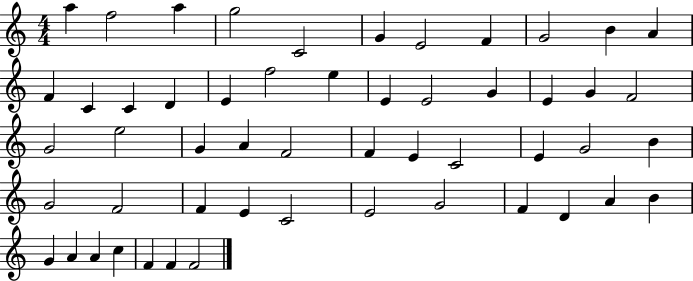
{
  \clef treble
  \numericTimeSignature
  \time 4/4
  \key c \major
  a''4 f''2 a''4 | g''2 c'2 | g'4 e'2 f'4 | g'2 b'4 a'4 | \break f'4 c'4 c'4 d'4 | e'4 f''2 e''4 | e'4 e'2 g'4 | e'4 g'4 f'2 | \break g'2 e''2 | g'4 a'4 f'2 | f'4 e'4 c'2 | e'4 g'2 b'4 | \break g'2 f'2 | f'4 e'4 c'2 | e'2 g'2 | f'4 d'4 a'4 b'4 | \break g'4 a'4 a'4 c''4 | f'4 f'4 f'2 | \bar "|."
}